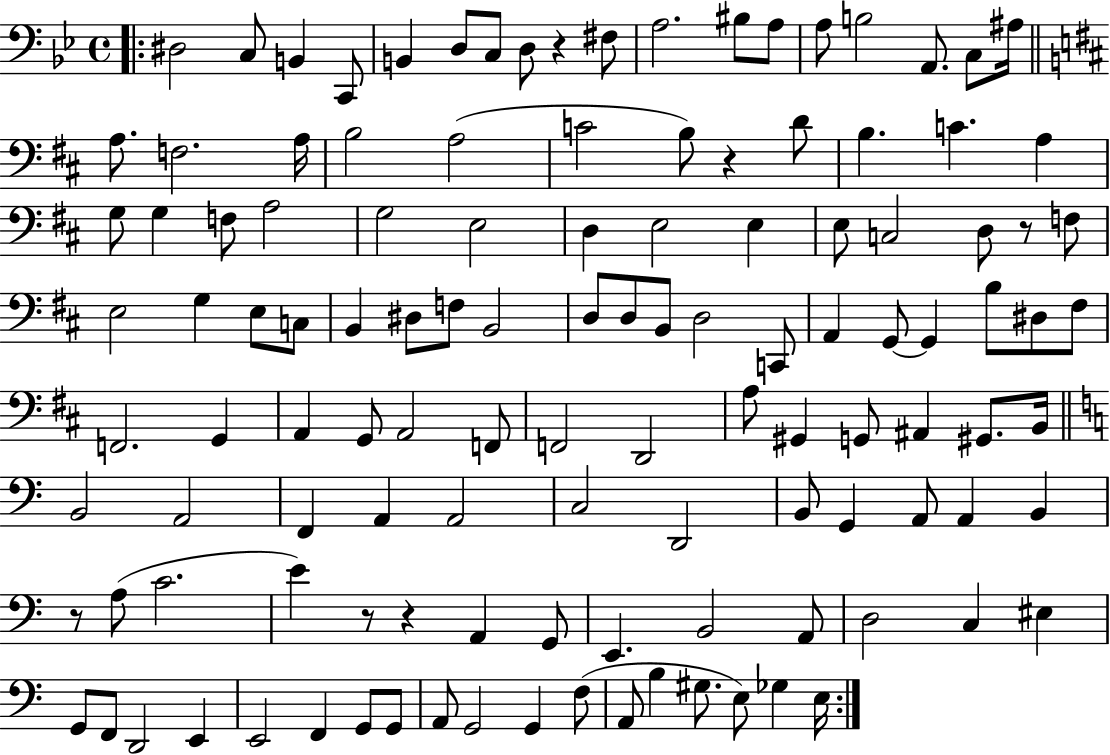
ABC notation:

X:1
T:
M:C
L:1/8
K:Bb clef=bass
|: ^D,4 C, =B,,2 C,, | =B,,2 D, C, D, z2 ^F, | A,6 ^B, A, | A, =B,4 A,,3/2 C, ^A,/2 ||
K:D clef=bass
A,3/2 =F,6 A,/2 | B,4 (A,4 | =C4 B,) z2 D | B,3 =C3 A,2 |
G, G,2 =F, A,4 | G,4 E,4 | D,2 E,4 E,2 | E, =C,4 D, z =F, |
E,4 G,2 E, =C, | B,,2 ^D, =F, B,,4 | D, D, B,, D,4 =C,, | A,,2 G,,- G,,2 B, ^D, F, |
=F,,6 G,,2 | A,,2 G,, A,,4 =F,, | =F,,4 D,,4 | A, ^G,,2 =G,, ^A,,2 ^G,,3/2 B,,/2 ||
K:C clef=bass
B,,4 A,,4 | F,,2 A,,2 A,,4 | C,4 D,,4 | B,, G,,2 A,, A,,2 B,,2 |
z (A, C6 | E2) z z2 A,,2 G,, | E,,3 B,,4 A,, | D,4 C,2 ^E,2 |
G,, F,, D,,4 E,,2 | E,,4 F,,2 G,, G,, | A,, G,,4 G,,2 (F, | A,, B,2 ^G,3/2 E,) _G,2 E,/2 :|